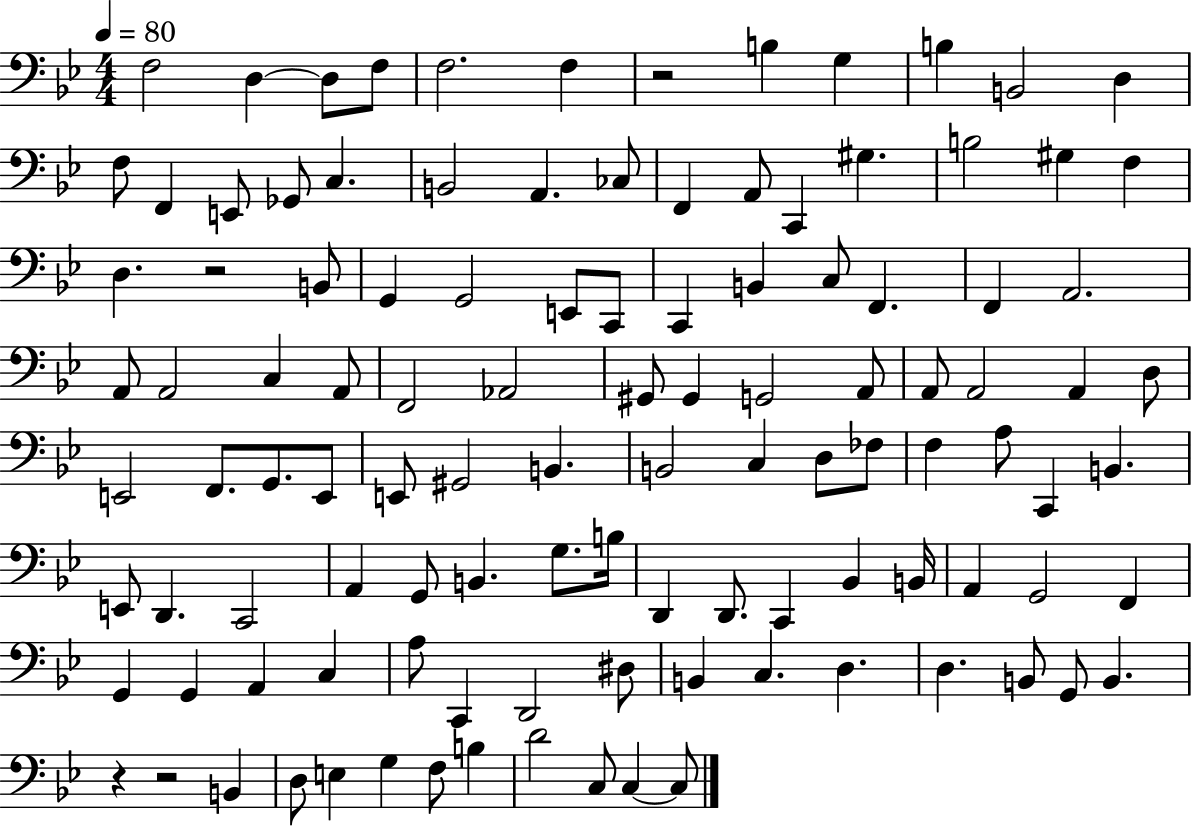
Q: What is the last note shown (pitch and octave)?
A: C3